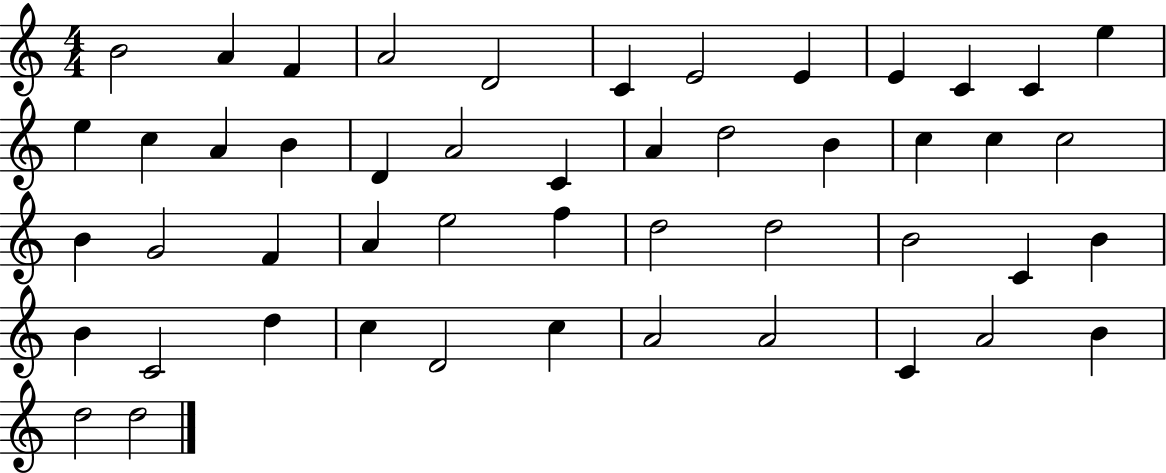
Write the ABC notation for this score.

X:1
T:
M:4/4
L:1/8
K:C
B4 A2 F2 | A4 D4 | C2 E4 E2 | E2 C2 C2 e2 |
e2 c2 A2 B2 | D2 A4 C2 | A2 d4 B2 | c2 c2 c4 |
B2 G4 F2 | A2 e4 f2 | d4 d4 | B4 C2 B2 |
B2 C4 d2 | c2 D4 c2 | A4 A4 | C2 A4 B2 |
d4 d4 |]